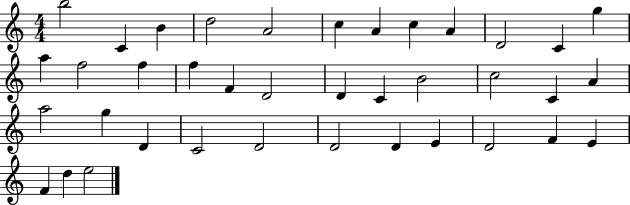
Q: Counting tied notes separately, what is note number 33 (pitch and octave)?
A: D4